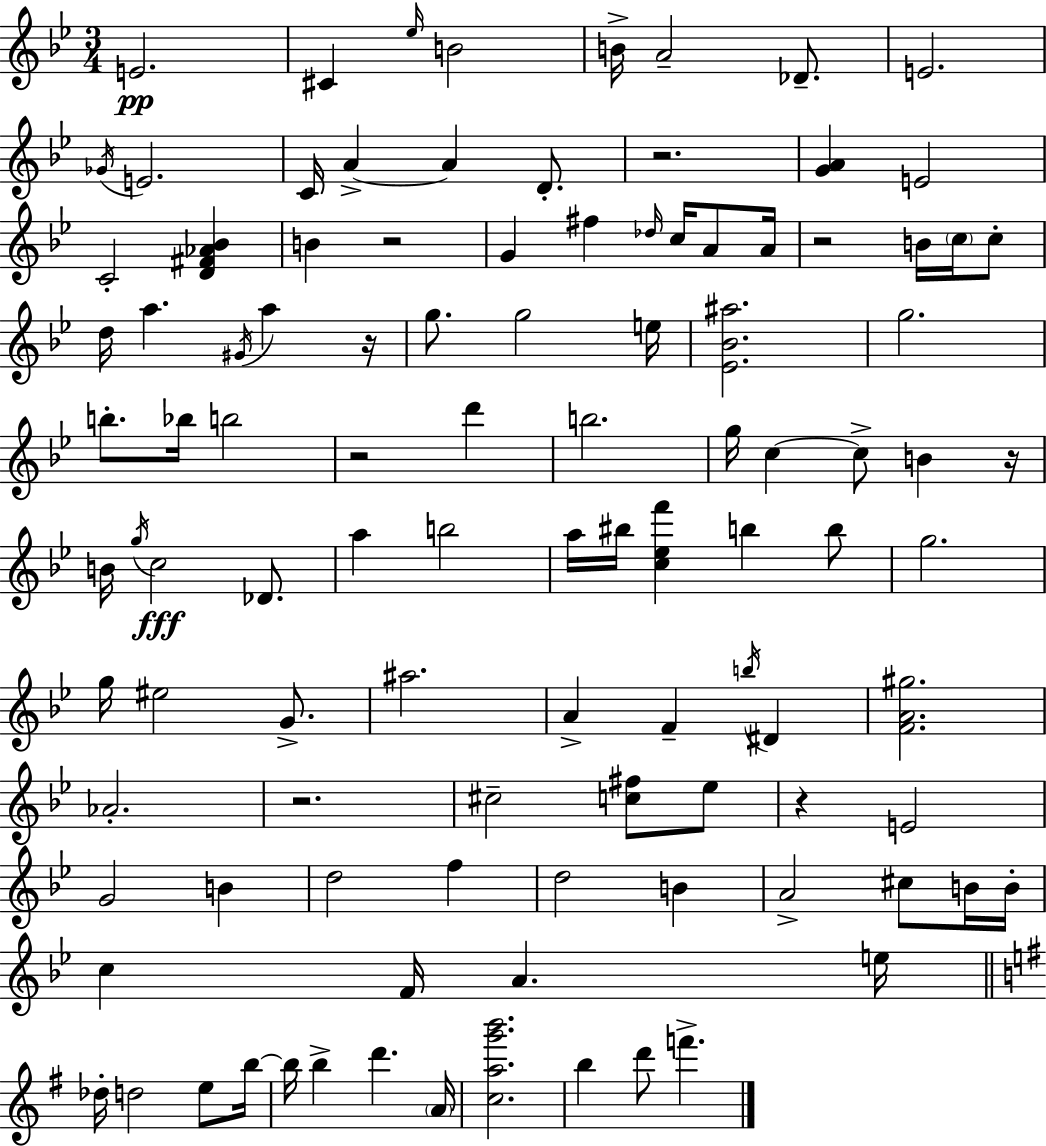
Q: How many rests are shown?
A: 8